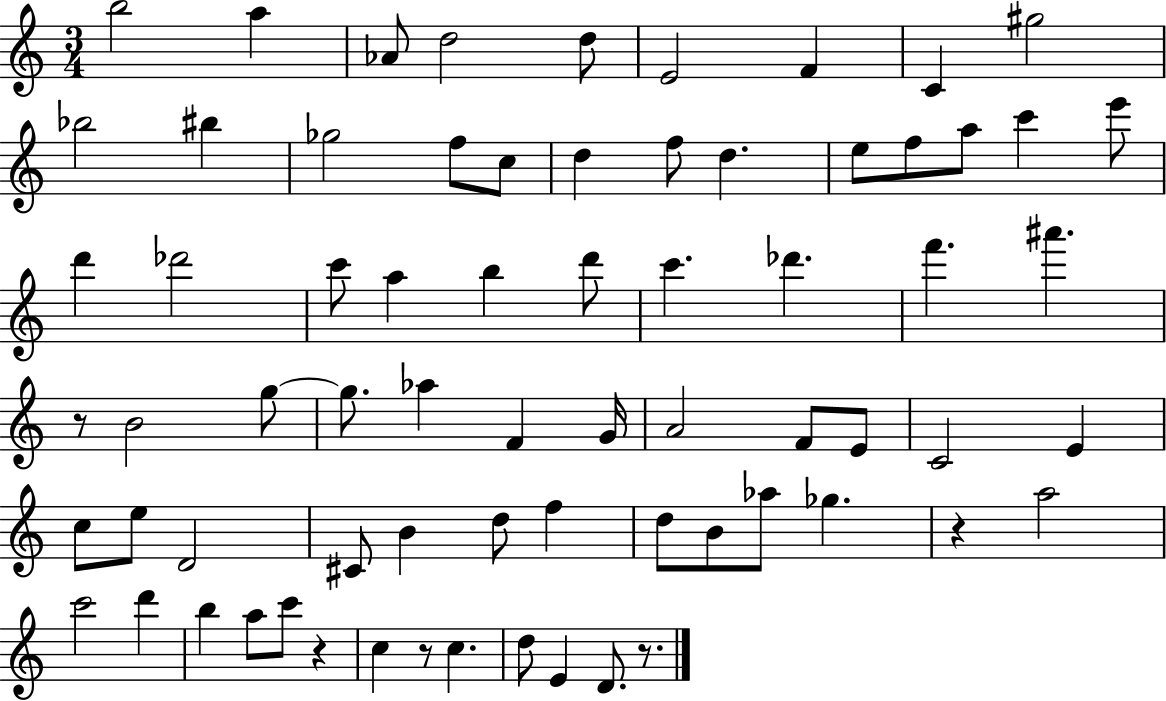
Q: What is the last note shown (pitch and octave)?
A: D4